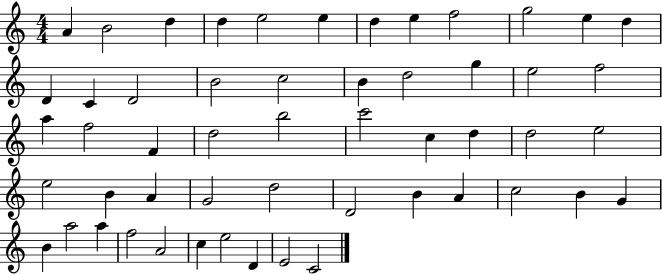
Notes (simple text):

A4/q B4/h D5/q D5/q E5/h E5/q D5/q E5/q F5/h G5/h E5/q D5/q D4/q C4/q D4/h B4/h C5/h B4/q D5/h G5/q E5/h F5/h A5/q F5/h F4/q D5/h B5/h C6/h C5/q D5/q D5/h E5/h E5/h B4/q A4/q G4/h D5/h D4/h B4/q A4/q C5/h B4/q G4/q B4/q A5/h A5/q F5/h A4/h C5/q E5/h D4/q E4/h C4/h